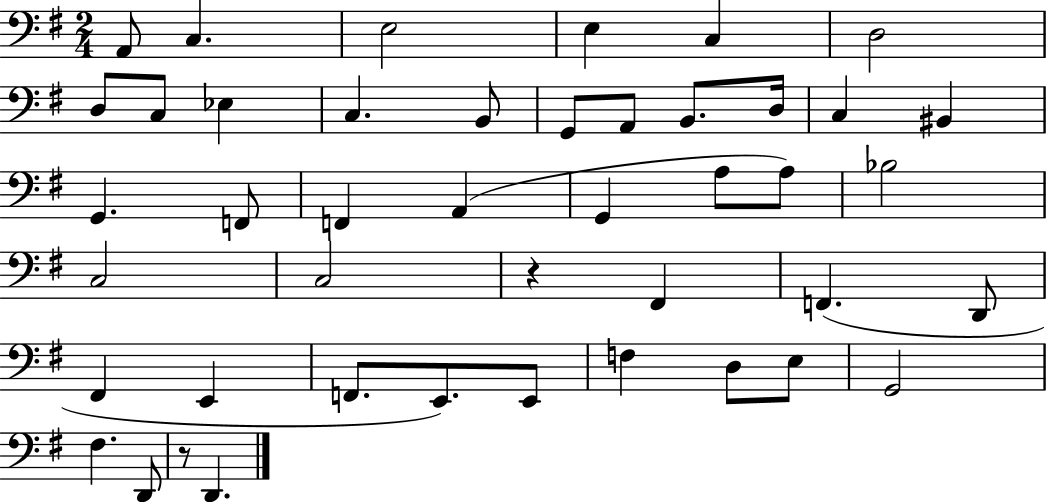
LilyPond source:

{
  \clef bass
  \numericTimeSignature
  \time 2/4
  \key g \major
  a,8 c4. | e2 | e4 c4 | d2 | \break d8 c8 ees4 | c4. b,8 | g,8 a,8 b,8. d16 | c4 bis,4 | \break g,4. f,8 | f,4 a,4( | g,4 a8 a8) | bes2 | \break c2 | c2 | r4 fis,4 | f,4.( d,8 | \break fis,4 e,4 | f,8. e,8.) e,8 | f4 d8 e8 | g,2 | \break fis4. d,8 | r8 d,4. | \bar "|."
}